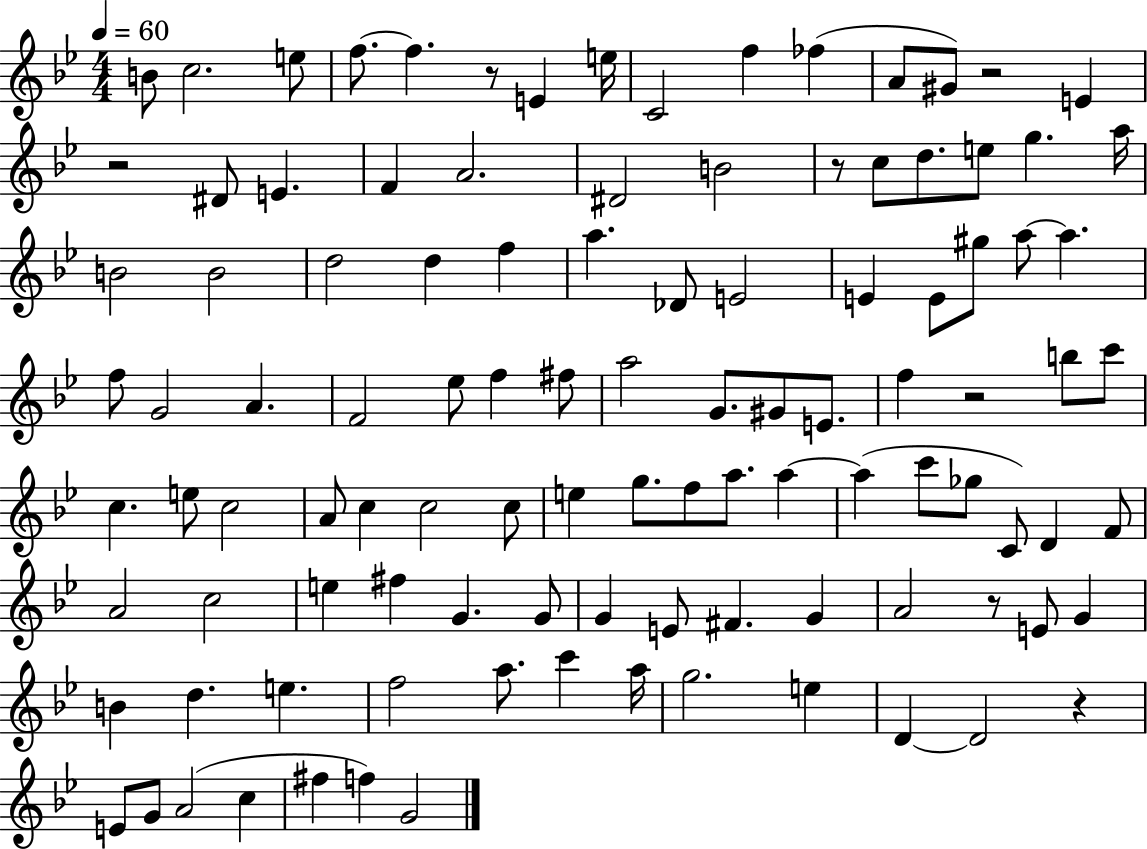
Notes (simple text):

B4/e C5/h. E5/e F5/e. F5/q. R/e E4/q E5/s C4/h F5/q Fb5/q A4/e G#4/e R/h E4/q R/h D#4/e E4/q. F4/q A4/h. D#4/h B4/h R/e C5/e D5/e. E5/e G5/q. A5/s B4/h B4/h D5/h D5/q F5/q A5/q. Db4/e E4/h E4/q E4/e G#5/e A5/e A5/q. F5/e G4/h A4/q. F4/h Eb5/e F5/q F#5/e A5/h G4/e. G#4/e E4/e. F5/q R/h B5/e C6/e C5/q. E5/e C5/h A4/e C5/q C5/h C5/e E5/q G5/e. F5/e A5/e. A5/q A5/q C6/e Gb5/e C4/e D4/q F4/e A4/h C5/h E5/q F#5/q G4/q. G4/e G4/q E4/e F#4/q. G4/q A4/h R/e E4/e G4/q B4/q D5/q. E5/q. F5/h A5/e. C6/q A5/s G5/h. E5/q D4/q D4/h R/q E4/e G4/e A4/h C5/q F#5/q F5/q G4/h